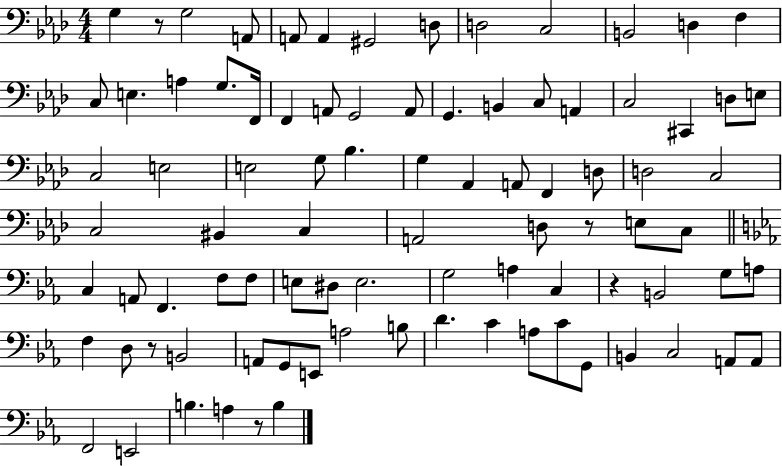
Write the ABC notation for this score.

X:1
T:
M:4/4
L:1/8
K:Ab clef=bass
G,2 z G,4 =A,, | =A,, =A,,2 ^G,,4 =D, | =D,4 C,4 | =B,,4 =D,2 F,2 |
C, =E,3 =A,2 G,3/2 F,,/2 | F,,2 =A,, G,,4 =A,, | G,,3 =B,,2 C, =A,,2 | C,4 ^C,,2 =D, =E, |
C,4 =E,4 | =E,4 G, B,3 | G,2 A,,2 =A,, F,,2 =D, | =D,4 C,4 |
C,4 ^B,,2 C,2 | =A,,4 =D, z =E, C, ||
K:Eb clef=bass
C,2 =A,, F,,3 F, F, | =E, ^D, =E,6 | G,4 =A,2 C,2 | z2 =B,,4 G, =A, |
F,2 D, z =B,,4 | =A,, G,, =E,, =A,4 =B, | D3 C2 =A, C G,, | =B,,2 C,4 =A,, =A,, |
F,,4 =E,,4 | =B,3 =A,2 z =B,2 |]